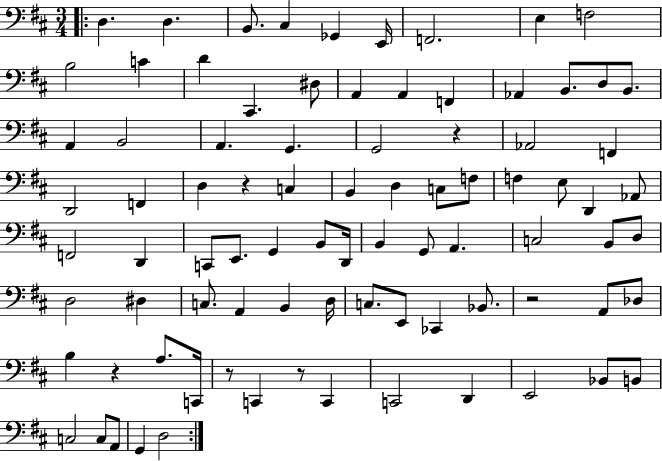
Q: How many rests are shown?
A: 6